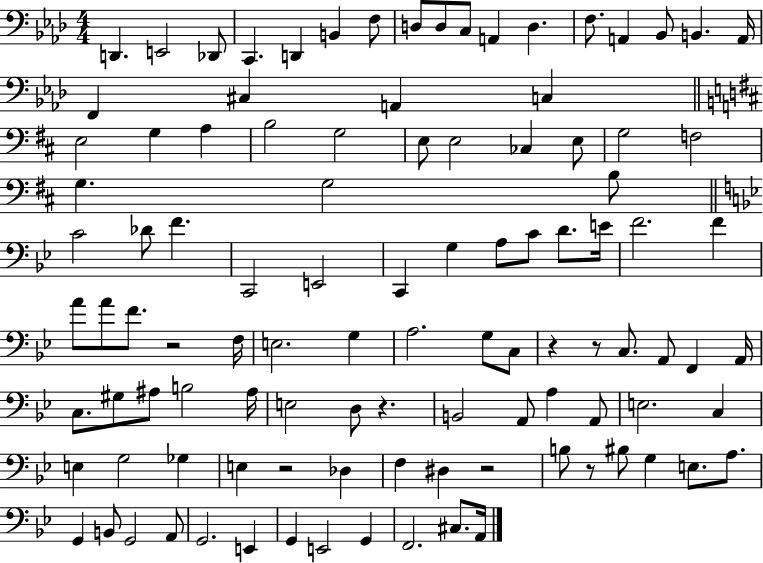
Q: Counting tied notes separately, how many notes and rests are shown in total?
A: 105